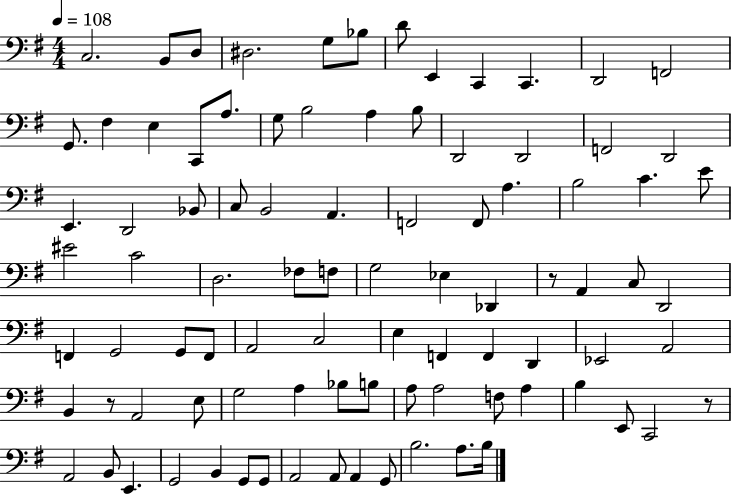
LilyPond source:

{
  \clef bass
  \numericTimeSignature
  \time 4/4
  \key g \major
  \tempo 4 = 108
  c2. b,8 d8 | dis2. g8 bes8 | d'8 e,4 c,4 c,4. | d,2 f,2 | \break g,8. fis4 e4 c,8 a8. | g8 b2 a4 b8 | d,2 d,2 | f,2 d,2 | \break e,4. d,2 bes,8 | c8 b,2 a,4. | f,2 f,8 a4. | b2 c'4. e'8 | \break eis'2 c'2 | d2. fes8 f8 | g2 ees4 des,4 | r8 a,4 c8 d,2 | \break f,4 g,2 g,8 f,8 | a,2 c2 | e4 f,4 f,4 d,4 | ees,2 a,2 | \break b,4 r8 a,2 e8 | g2 a4 bes8 b8 | a8 a2 f8 a4 | b4 e,8 c,2 r8 | \break a,2 b,8 e,4. | g,2 b,4 g,8 g,8 | a,2 a,8 a,4 g,8 | b2. a8. b16 | \break \bar "|."
}